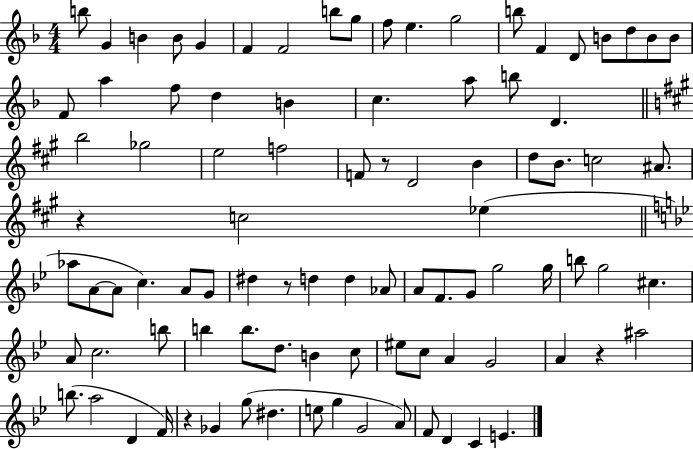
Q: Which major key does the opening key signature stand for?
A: F major